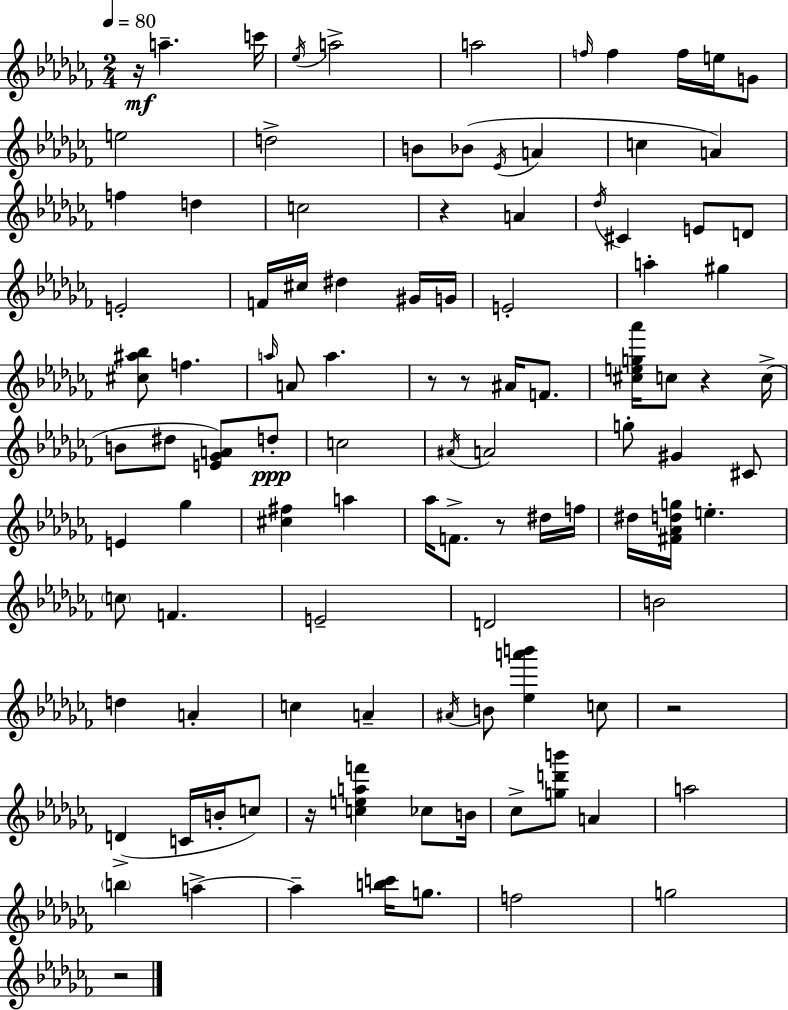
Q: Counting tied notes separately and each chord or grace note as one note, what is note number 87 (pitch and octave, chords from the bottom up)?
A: Cb5